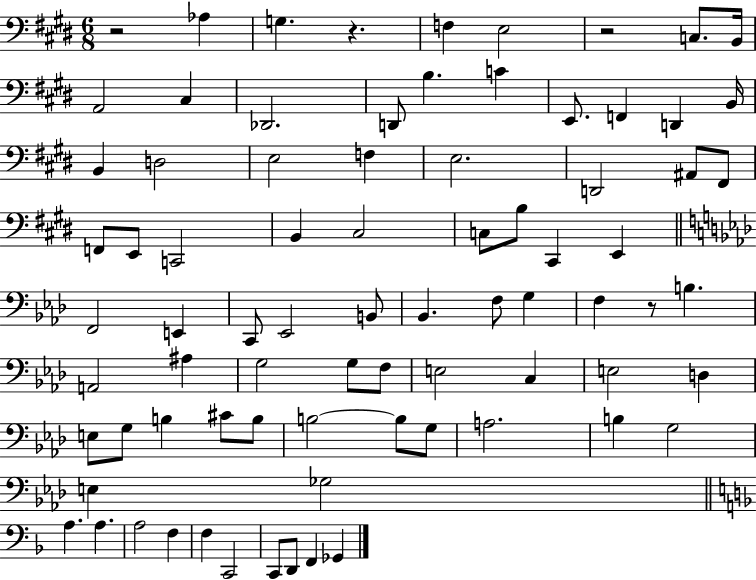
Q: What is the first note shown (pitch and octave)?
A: Ab3